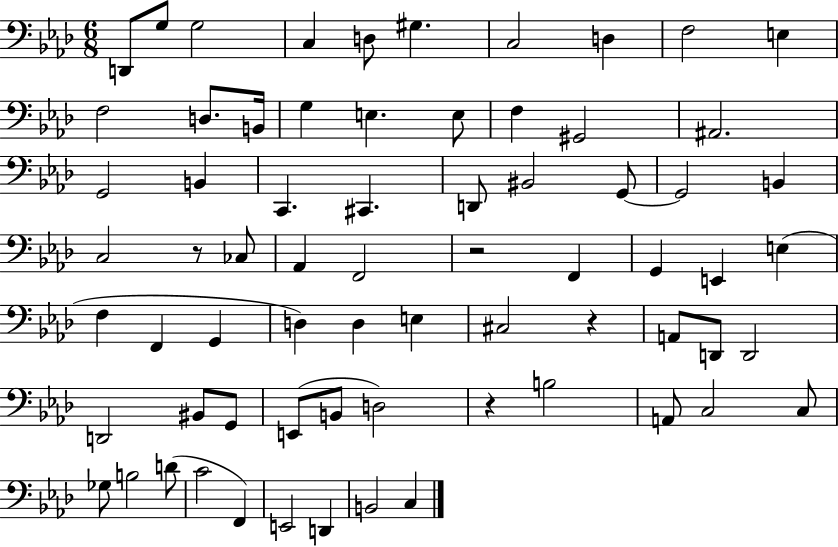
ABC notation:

X:1
T:
M:6/8
L:1/8
K:Ab clef=bass
=D,, G, G,4 | C,2 =D, ^G,3 | C,4 =D,2 | F,4 =E,2 |
F,4 =D,3/2 =B,,/2 | G,2 =E,3 =E, | F,2 ^G,,4 | ^A,,6 |
G,,4 =B,,2 | C,,3 ^C,,3 | =D,, ^B,,4 G,,- | G,,4 =B,,2 |
C,4 z _C, | A,,2 F,,4 | z4 F,,2 | G,,2 =E,,2 (=E,2 |
F,2 F,,2 G,,2 | =D,2) =D,2 =E,2 | ^C,4 z2 | =A,, =D,, =D,,4 |
=D,,4 ^B,, G,, | (=E,, =B,, =D,4) | z2 =B,4 | =A,, C,4 C, |
_G, =B,4 (=D | C4 F,,2) | =E,,4 =D,,2 | =B,,4 C,2 |]